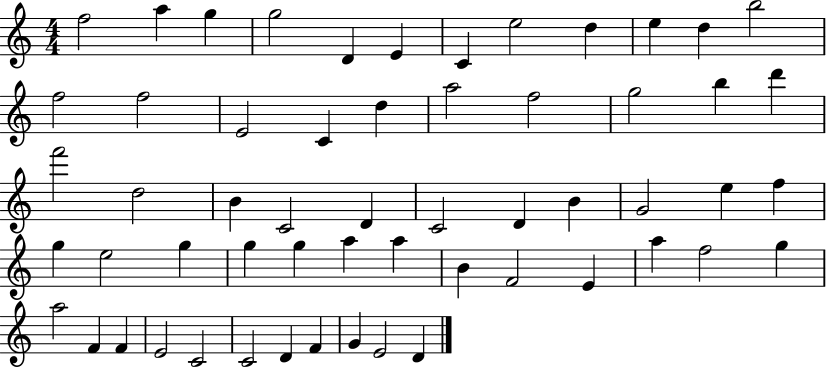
F5/h A5/q G5/q G5/h D4/q E4/q C4/q E5/h D5/q E5/q D5/q B5/h F5/h F5/h E4/h C4/q D5/q A5/h F5/h G5/h B5/q D6/q F6/h D5/h B4/q C4/h D4/q C4/h D4/q B4/q G4/h E5/q F5/q G5/q E5/h G5/q G5/q G5/q A5/q A5/q B4/q F4/h E4/q A5/q F5/h G5/q A5/h F4/q F4/q E4/h C4/h C4/h D4/q F4/q G4/q E4/h D4/q